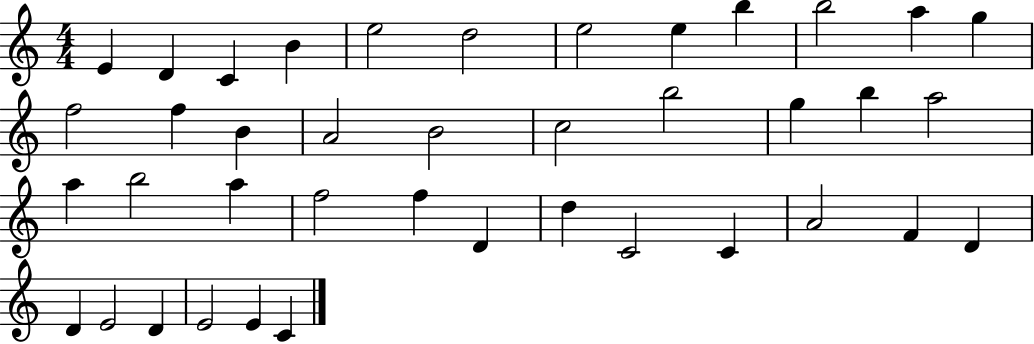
{
  \clef treble
  \numericTimeSignature
  \time 4/4
  \key c \major
  e'4 d'4 c'4 b'4 | e''2 d''2 | e''2 e''4 b''4 | b''2 a''4 g''4 | \break f''2 f''4 b'4 | a'2 b'2 | c''2 b''2 | g''4 b''4 a''2 | \break a''4 b''2 a''4 | f''2 f''4 d'4 | d''4 c'2 c'4 | a'2 f'4 d'4 | \break d'4 e'2 d'4 | e'2 e'4 c'4 | \bar "|."
}